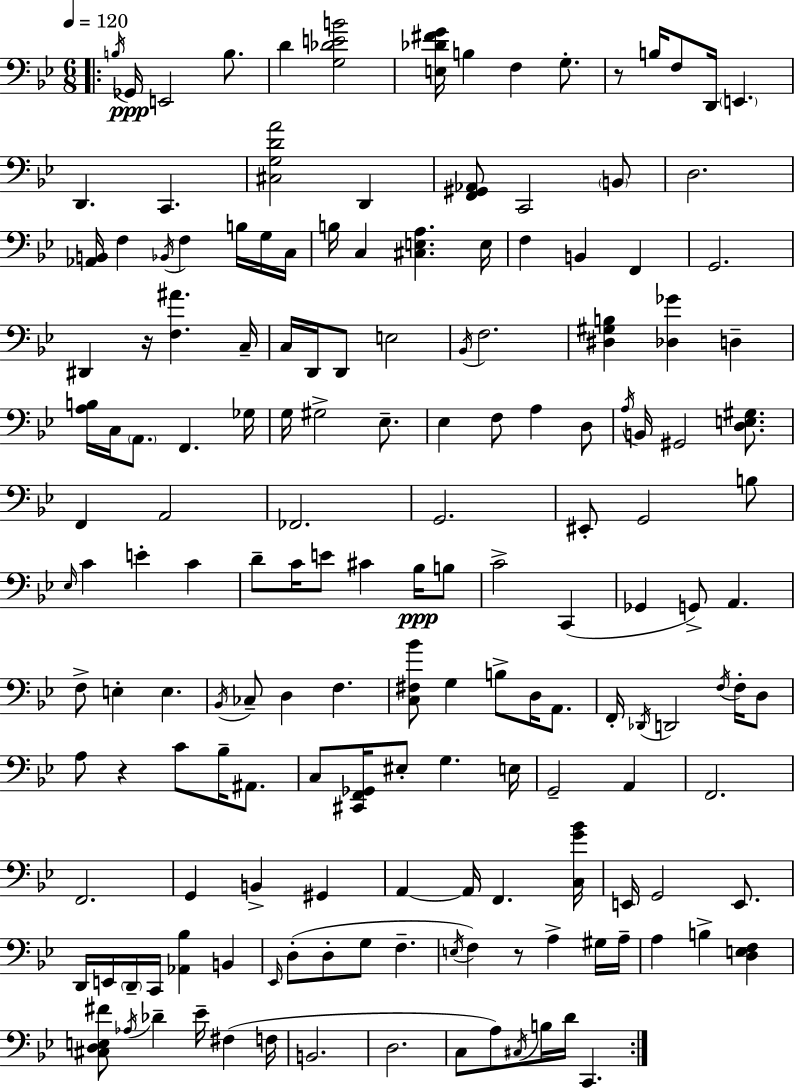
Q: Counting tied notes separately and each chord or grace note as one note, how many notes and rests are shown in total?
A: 165